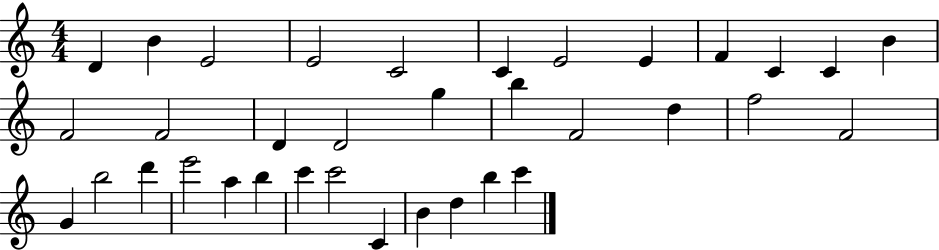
{
  \clef treble
  \numericTimeSignature
  \time 4/4
  \key c \major
  d'4 b'4 e'2 | e'2 c'2 | c'4 e'2 e'4 | f'4 c'4 c'4 b'4 | \break f'2 f'2 | d'4 d'2 g''4 | b''4 f'2 d''4 | f''2 f'2 | \break g'4 b''2 d'''4 | e'''2 a''4 b''4 | c'''4 c'''2 c'4 | b'4 d''4 b''4 c'''4 | \break \bar "|."
}